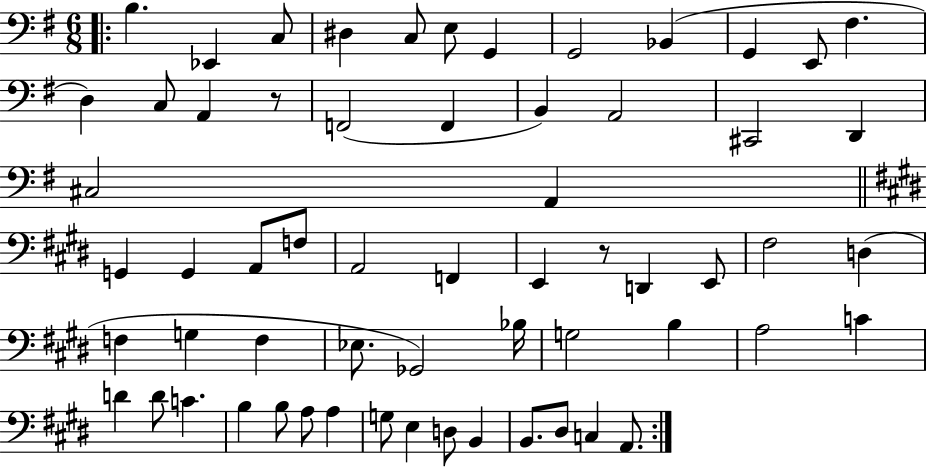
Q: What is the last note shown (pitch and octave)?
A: A2